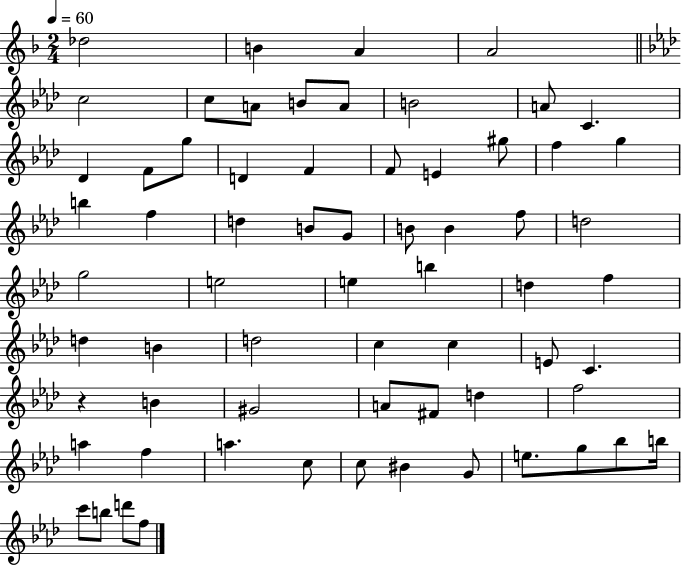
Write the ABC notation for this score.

X:1
T:
M:2/4
L:1/8
Q:1/4=60
K:F
_d4 | =B2 A2 | A4 ||
K:Ab
c4 | c =A =B =A | =B4 | =A C3 |
D2 F g | =D2 F2 | F =E2 ^g | f2 g2 |
=b2 f2 | =d2 =B G | =B =B2 f | =d4 |
g4 | =e4 | =e2 =b2 | =d2 f2 |
=d2 =B2 | =d4 | c2 c2 | =E C3 |
z2 =B2 | ^G4 | =A ^F =d2 | f4 |
=a2 f2 | =a3 c | c ^B2 G | =e3/2 g b =b/2 |
c' =b =d' f |]